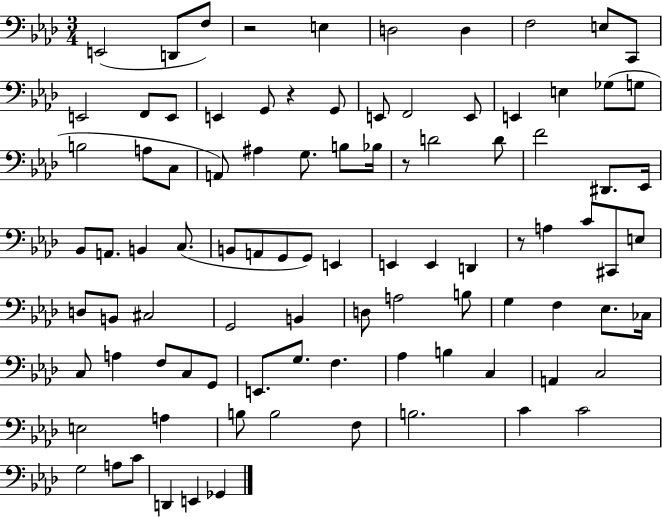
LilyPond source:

{
  \clef bass
  \numericTimeSignature
  \time 3/4
  \key aes \major
  e,2( d,8 f8) | r2 e4 | d2 d4 | f2 e8 c,8 | \break e,2 f,8 e,8 | e,4 g,8 r4 g,8 | e,8 f,2 e,8 | e,4 e4 ges8( g8 | \break b2 a8 c8 | a,8) ais4 g8. b8 bes16 | r8 d'2 d'8 | f'2 dis,8. ees,16 | \break bes,8 a,8. b,4 c8.( | b,8 a,8 g,8 g,8) e,4 | e,4 e,4 d,4 | r8 a4 c'8 cis,8 e8 | \break d8 b,8 cis2 | g,2 b,4 | d8 a2 b8 | g4 f4 ees8. ces16 | \break c8 a4 f8 c8 g,8 | e,8. g8. f4. | aes4 b4 c4 | a,4 c2 | \break e2 a4 | b8 b2 f8 | b2. | c'4 c'2 | \break g2 a8 c'8 | d,4 e,4 ges,4 | \bar "|."
}